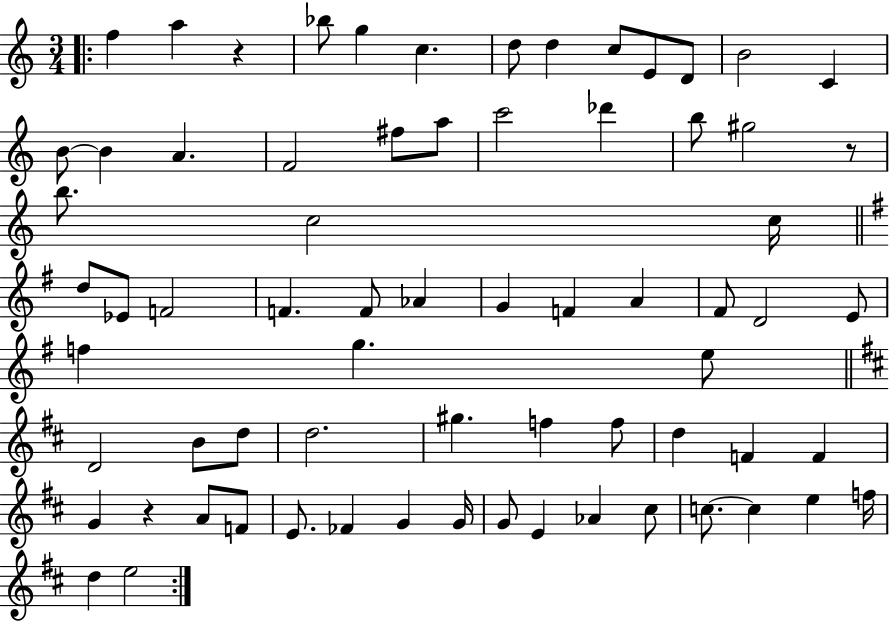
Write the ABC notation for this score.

X:1
T:
M:3/4
L:1/8
K:C
|: f2 a2 z2 | _b g2 c3 | d d2 c E D | B4 C2 |
B- B2 A3 | F4 ^f a | c'4 _d'2 | b ^g4 z |
b3/2 c4 c/2 ||
K:G
d _E =F4 | =F3 =F _A2 | G2 =F2 A2 | F D4 E |
=f2 g3 e ||
K:Bm
D4 B d | d6 | ^g3 =f2 =f | d2 =F2 =F2 |
G2 z2 A =F | E3/2 _F2 G2 G/2 | G E2 _A2 c | =c3/2- =c2 e2 =f/2 |
d2 e4 :|